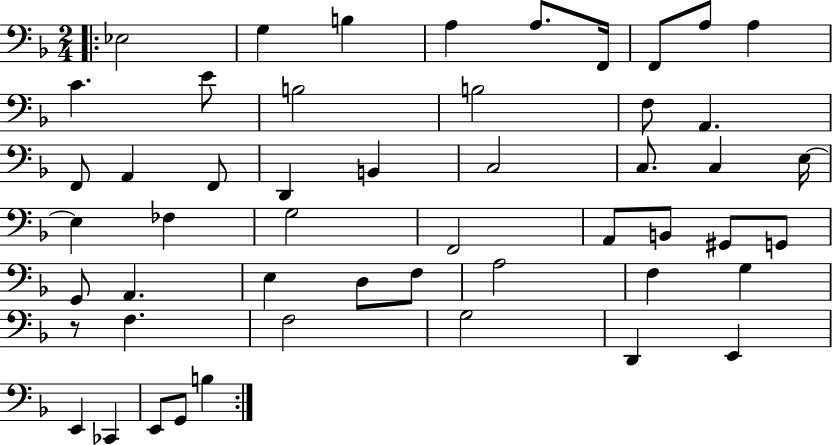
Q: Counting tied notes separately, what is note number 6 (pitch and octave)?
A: F2